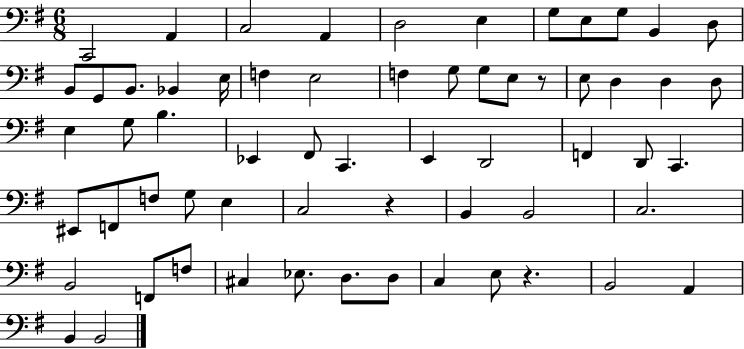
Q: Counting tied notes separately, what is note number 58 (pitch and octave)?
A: B2